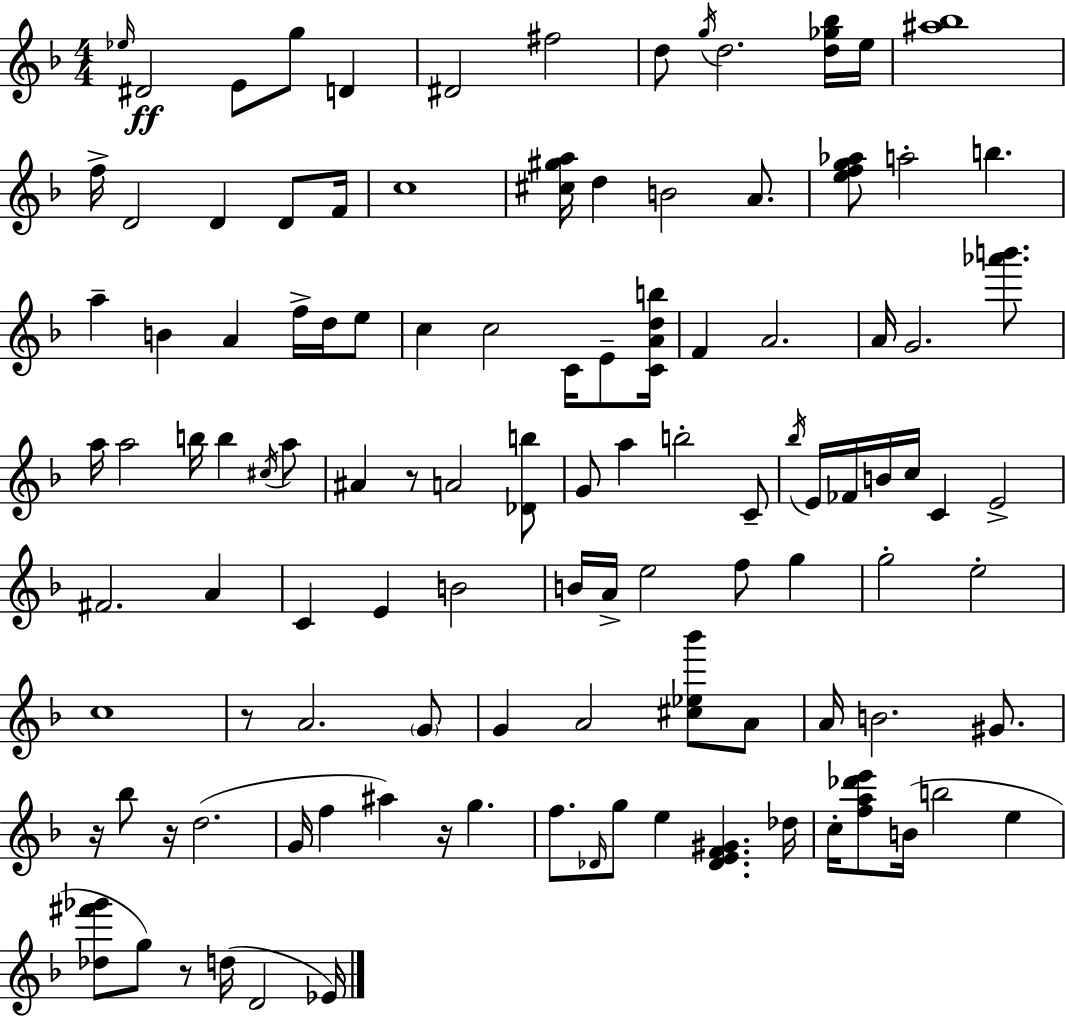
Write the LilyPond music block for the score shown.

{
  \clef treble
  \numericTimeSignature
  \time 4/4
  \key d \minor
  \grace { ees''16 }\ff dis'2 e'8 g''8 d'4 | dis'2 fis''2 | d''8 \acciaccatura { g''16 } d''2. <d'' ges'' bes''>16 e''16 | <ais'' bes''>1 | \break f''16-> d'2 d'4 d'8 f'16 | c''1 | <cis'' gis'' a''>16 d''4 b'2 a'8. | <e'' f'' g'' aes''>8 a''2-. b''4. | \break a''4-- b'4 a'4 f''16-> d''16 e''8 | c''4 c''2 c'16 e'8-- <c' a' d'' b''>16 | f'4 a'2. | a'16 g'2. <aes''' b'''>8. | \break a''16 a''2 b''16 b''4 \acciaccatura { cis''16 } a''8 | ais'4 r8 a'2 <des' b''>8 | g'8 a''4 b''2-. c'8-- | \acciaccatura { bes''16 } e'16 fes'16 b'16 c''16 c'4 e'2-> | \break fis'2. a'4 | c'4 e'4 b'2 | b'16 a'16-> e''2 f''8 g''4 | g''2-. e''2-. | \break c''1 | r8 a'2. \parenthesize g'8 | g'4 a'2 <cis'' ees'' bes'''>8 a'8 | a'16 b'2. gis'8. | \break r16 bes''8 r16 d''2.( | g'16 f''4 ais''4) r16 g''4. | f''8. \grace { des'16 } g''8 e''4 <des' e' f' gis'>4. des''16 | c''16-. <f'' a'' des''' e'''>8 b'16( b''2 e''4 | \break <des'' fis''' ges'''>8 g''8) r8 d''16( d'2 ees'16) | \bar "|."
}